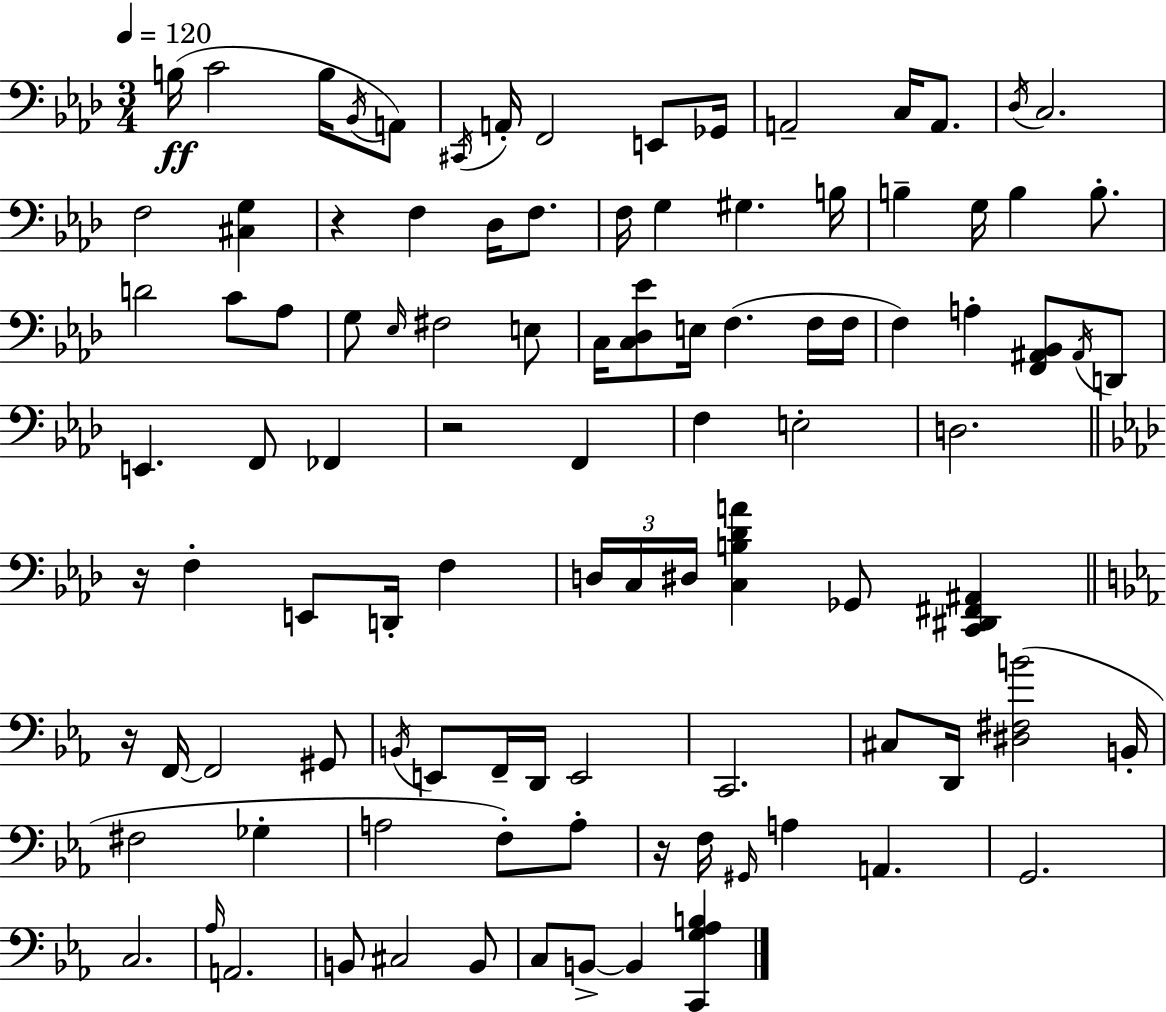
B3/s C4/h B3/s {Bb2/s} A2/e {C#2/s} A2/s F2/h E2/e Gb2/s A2/h C3/s A2/e. {Db3/s} C3/h. F3/h [C#3,G3]/q R/q F3/q Db3/s F3/e. F3/s G3/q G#3/q. B3/s B3/q G3/s B3/q B3/e. D4/h C4/e Ab3/e G3/e {Eb3/s} F#3/h E3/e C3/s [C3,Db3,Eb4]/e E3/s F3/q. F3/s F3/s F3/q A3/q [F2,A#2,Bb2]/e {A#2/s} D2/e E2/q. F2/e Fb2/q R/h F2/q F3/q E3/h D3/h. R/s F3/q E2/e D2/s F3/q 3(D3/s C3/s D#3/s) [C3,B3,Db4,A4]/q Gb2/e [C2,D#2,F#2,A#2]/q R/s F2/s F2/h G#2/e {B2/s} E2/e F2/s D2/s E2/h C2/h. C#3/e D2/s [D#3,F#3,B4]/h B2/s F#3/h Gb3/q A3/h F3/e A3/e R/s F3/s {G#2/s} A3/q A2/q. G2/h. C3/h. {Ab3/s} A2/h. B2/e C#3/h B2/e C3/e B2/e B2/q [C2,G3,Ab3,B3]/q